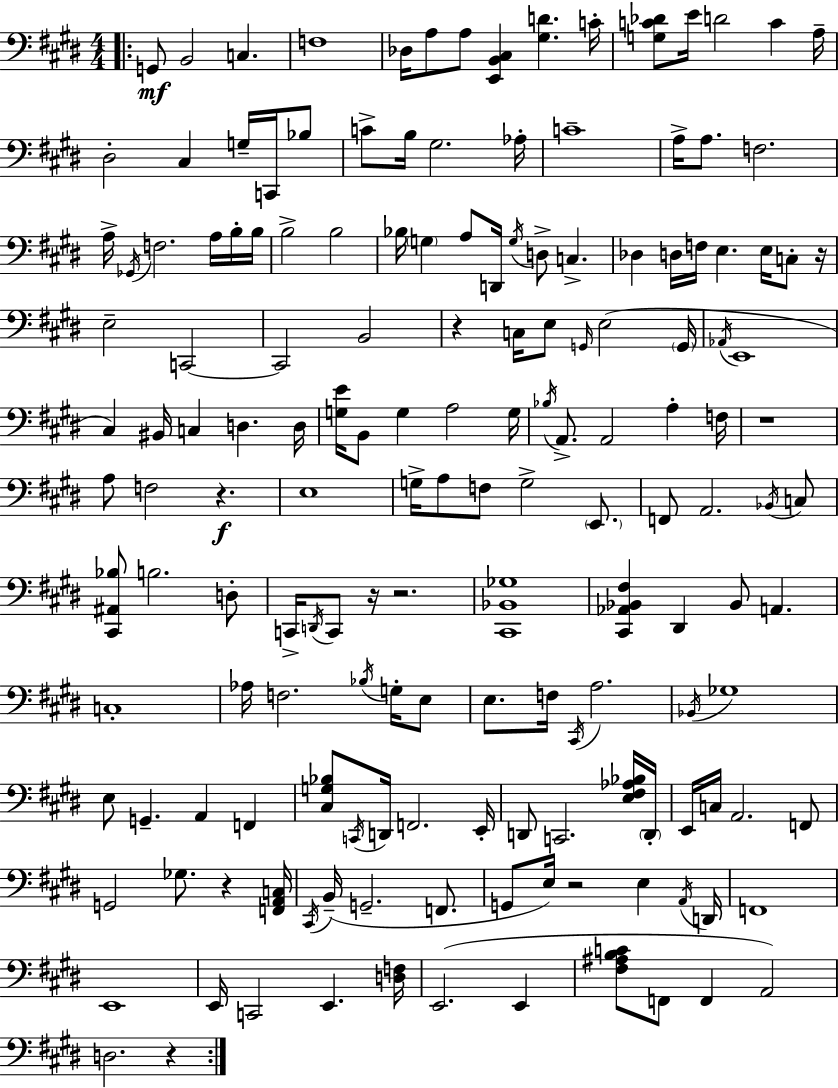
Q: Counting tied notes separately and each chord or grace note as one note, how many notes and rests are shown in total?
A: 161